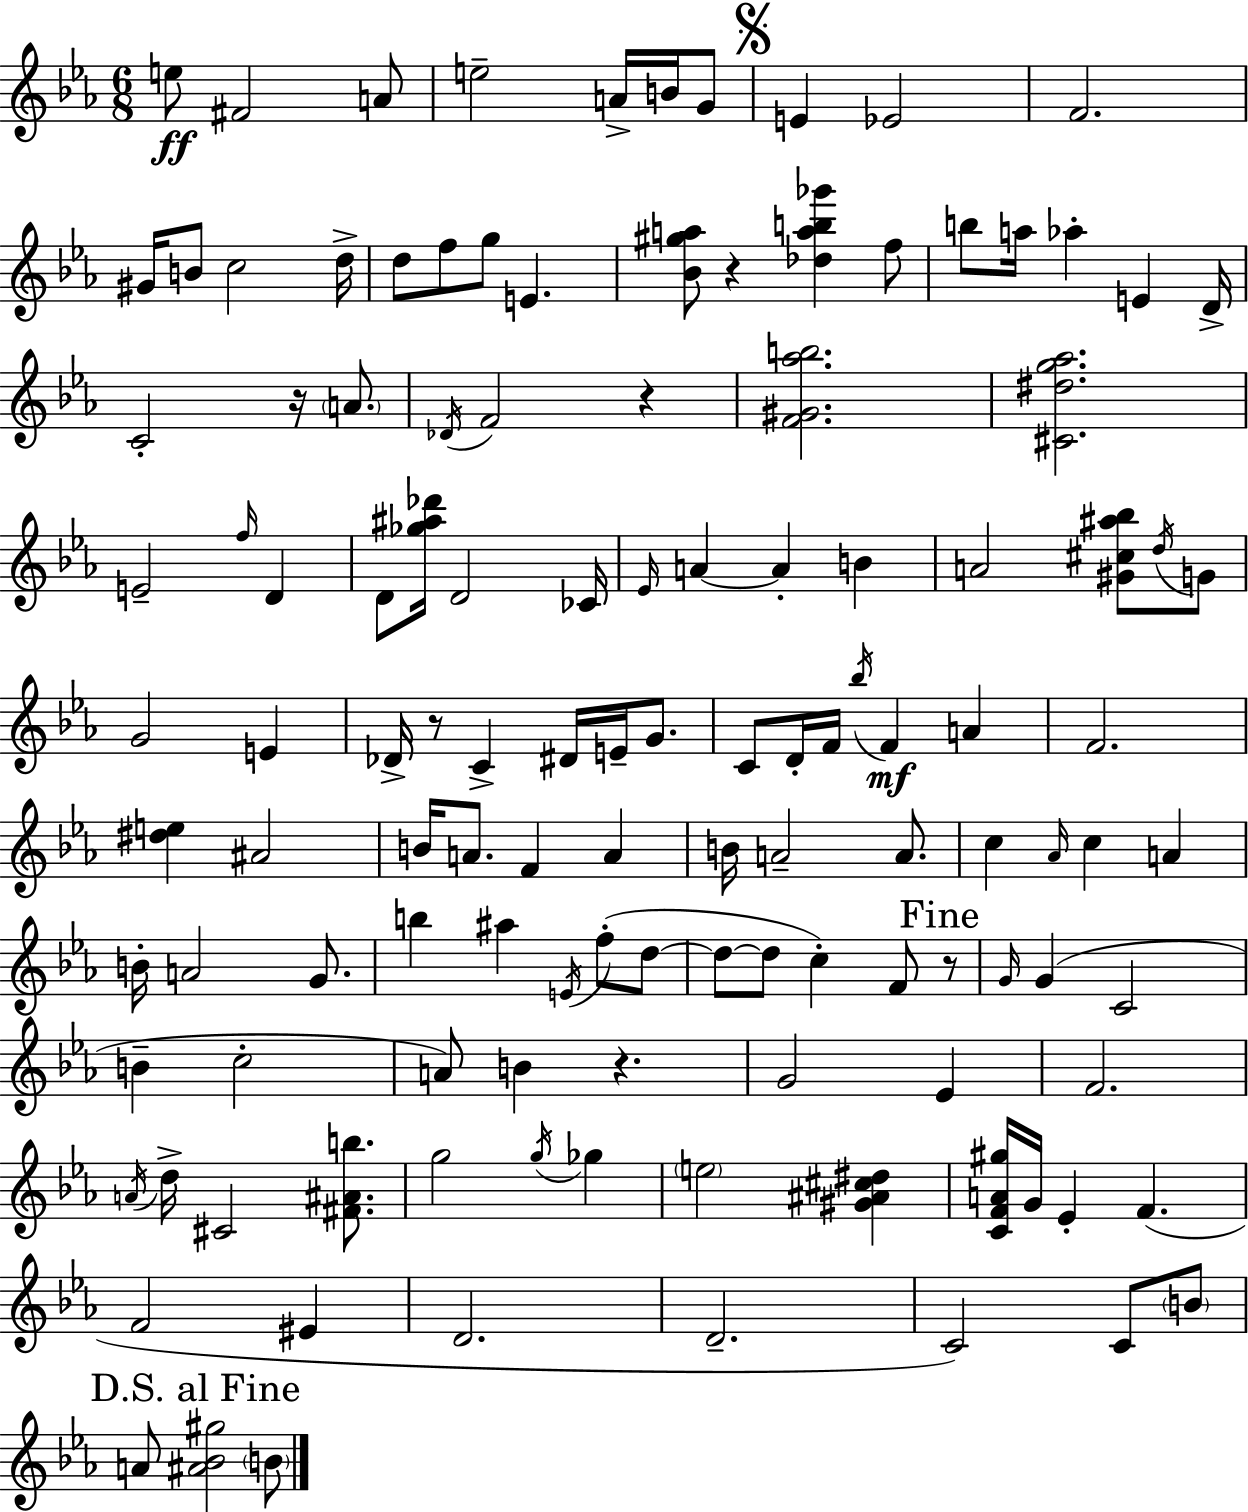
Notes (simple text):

E5/e F#4/h A4/e E5/h A4/s B4/s G4/e E4/q Eb4/h F4/h. G#4/s B4/e C5/h D5/s D5/e F5/e G5/e E4/q. [Bb4,G#5,A5]/e R/q [Db5,A5,B5,Gb6]/q F5/e B5/e A5/s Ab5/q E4/q D4/s C4/h R/s A4/e. {Db4/s} F4/h R/q [F4,G#4,Ab5,B5]/h. [C#4,D#5,G5,Ab5]/h. E4/h {F5/s} D4/q D4/e [Gb5,A#5,Db6]/s D4/h Cb4/s {Eb4/s} A4/q A4/q B4/q A4/h [G#4,C#5,A#5,Bb5]/e {D5/s} G4/e G4/h E4/q Db4/s R/e C4/q D#4/s E4/s G4/e. C4/e D4/s F4/s {Bb5/s} F4/q A4/q F4/h. [D#5,E5]/q A#4/h B4/s A4/e. F4/q A4/q B4/s A4/h A4/e. C5/q {Ab4/s} C5/q A4/q B4/s A4/h G4/e. B5/q A#5/q {E4/s} F5/e D5/e D5/e D5/e C5/q F4/e R/e {G4/s} G4/q C4/h B4/q C5/h A4/e B4/q R/q. G4/h Eb4/q F4/h. {A4/s} D5/s C#4/h [F#4,A#4,B5]/e. G5/h {G5/s} Gb5/q E5/h [G#4,A#4,C#5,D#5]/q [C4,F4,A4,G#5]/s G4/s Eb4/q F4/q. F4/h E#4/q D4/h. D4/h. C4/h C4/e B4/e A4/e [A#4,Bb4,G#5]/h B4/e